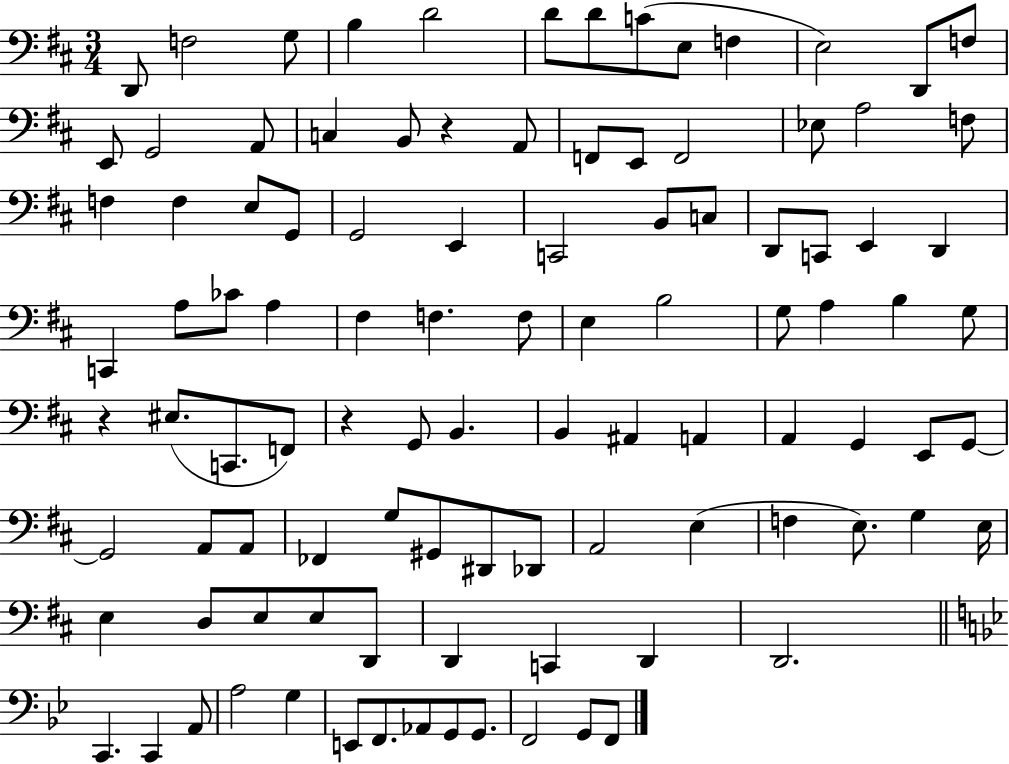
D2/e F3/h G3/e B3/q D4/h D4/e D4/e C4/e E3/e F3/q E3/h D2/e F3/e E2/e G2/h A2/e C3/q B2/e R/q A2/e F2/e E2/e F2/h Eb3/e A3/h F3/e F3/q F3/q E3/e G2/e G2/h E2/q C2/h B2/e C3/e D2/e C2/e E2/q D2/q C2/q A3/e Cb4/e A3/q F#3/q F3/q. F3/e E3/q B3/h G3/e A3/q B3/q G3/e R/q E#3/e. C2/e. F2/e R/q G2/e B2/q. B2/q A#2/q A2/q A2/q G2/q E2/e G2/e G2/h A2/e A2/e Fb2/q G3/e G#2/e D#2/e Db2/e A2/h E3/q F3/q E3/e. G3/q E3/s E3/q D3/e E3/e E3/e D2/e D2/q C2/q D2/q D2/h. C2/q. C2/q A2/e A3/h G3/q E2/e F2/e. Ab2/e G2/e G2/e. F2/h G2/e F2/e